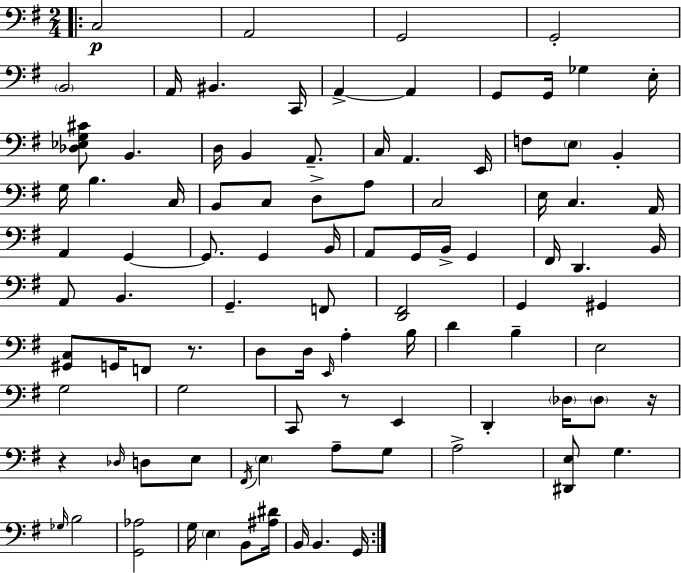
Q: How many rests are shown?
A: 4